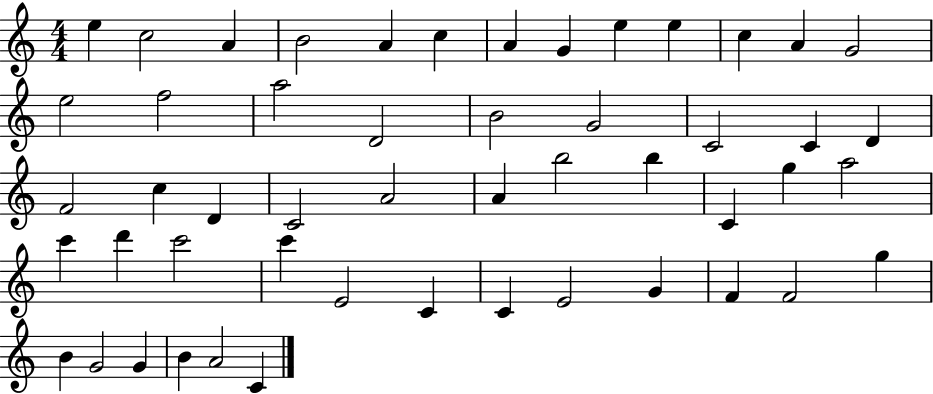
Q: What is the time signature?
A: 4/4